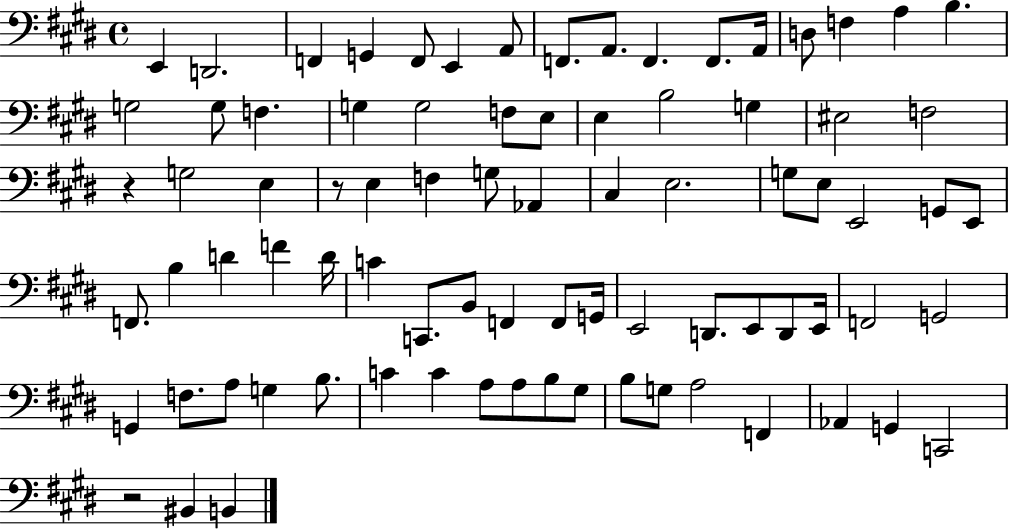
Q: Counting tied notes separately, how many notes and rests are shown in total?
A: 82